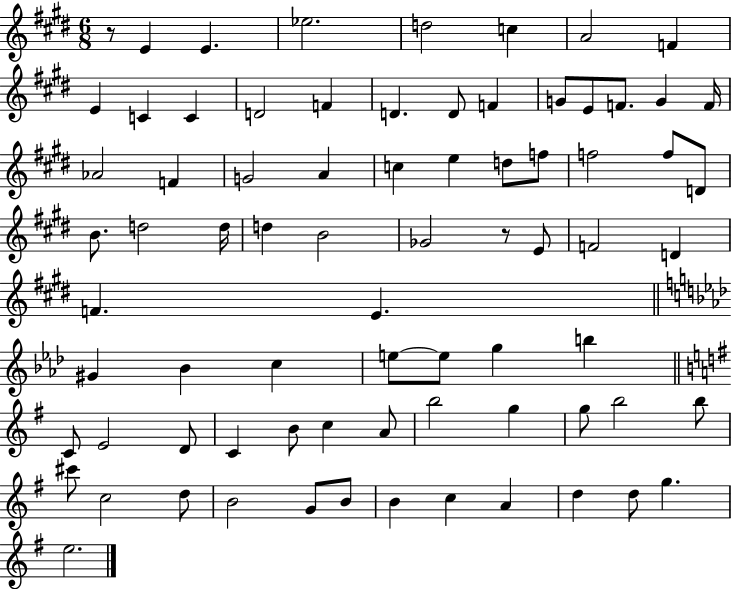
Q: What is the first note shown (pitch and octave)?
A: E4